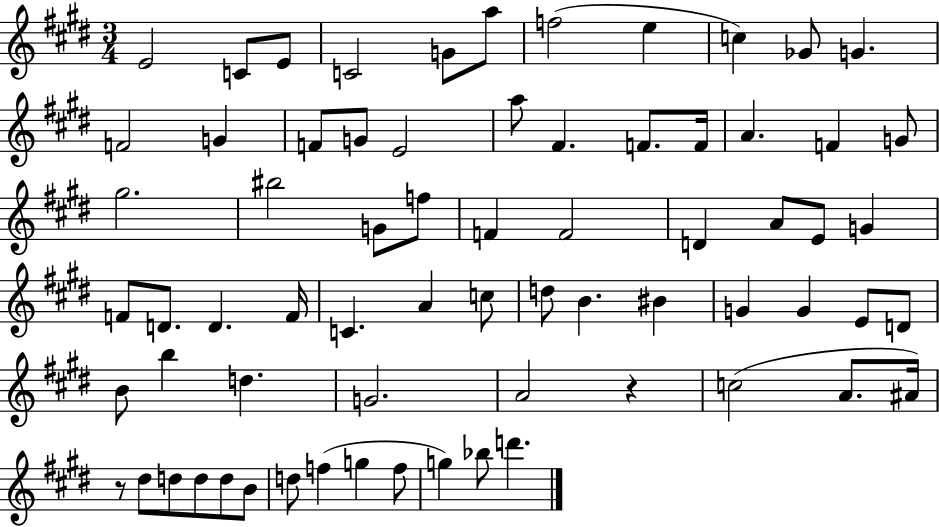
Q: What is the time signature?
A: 3/4